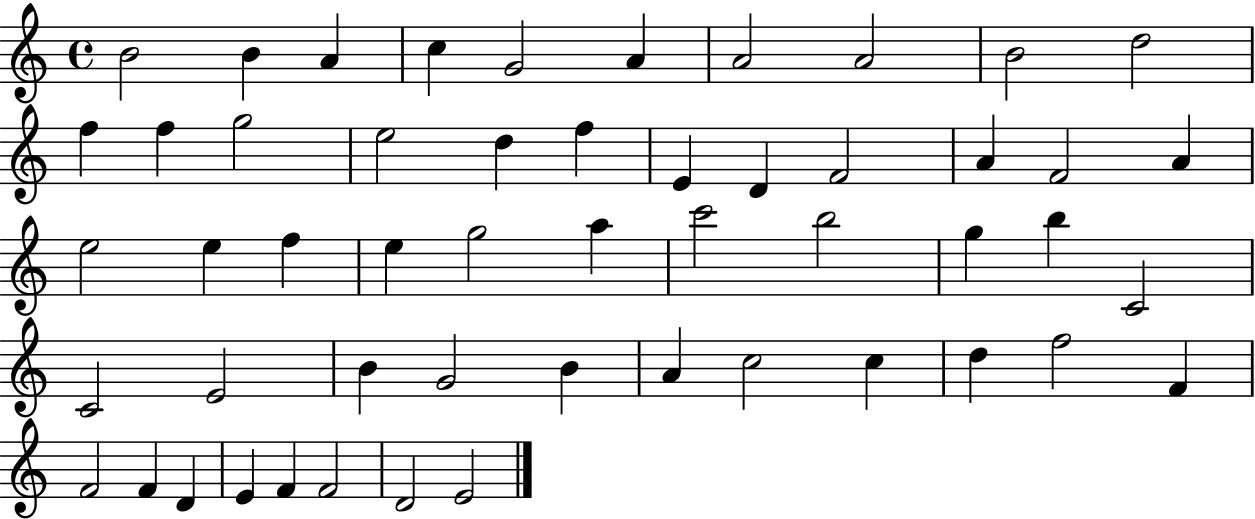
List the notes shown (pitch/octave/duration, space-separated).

B4/h B4/q A4/q C5/q G4/h A4/q A4/h A4/h B4/h D5/h F5/q F5/q G5/h E5/h D5/q F5/q E4/q D4/q F4/h A4/q F4/h A4/q E5/h E5/q F5/q E5/q G5/h A5/q C6/h B5/h G5/q B5/q C4/h C4/h E4/h B4/q G4/h B4/q A4/q C5/h C5/q D5/q F5/h F4/q F4/h F4/q D4/q E4/q F4/q F4/h D4/h E4/h